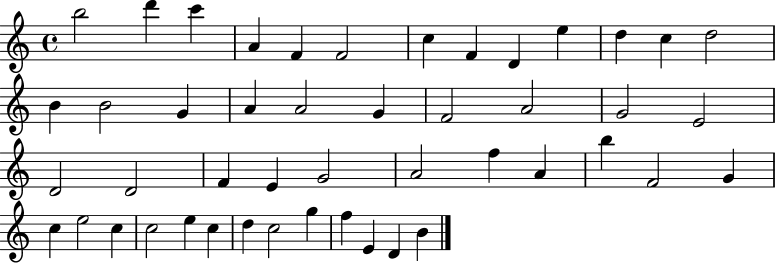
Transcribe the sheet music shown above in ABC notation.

X:1
T:
M:C
L:1/8
K:C
b4 d'2 c'2 | A2 F2 F4 | c2 F2 D2 e2 | d2 c2 d4 |
B2 B4 G2 | A2 A4 G2 | F4 A4 | G4 E4 |
D4 D4 | F2 E2 G4 | A4 f2 A2 | b2 F4 G2 |
c2 e4 c2 | c4 e2 c2 | d2 c4 g2 | f2 E2 D2 B2 |]